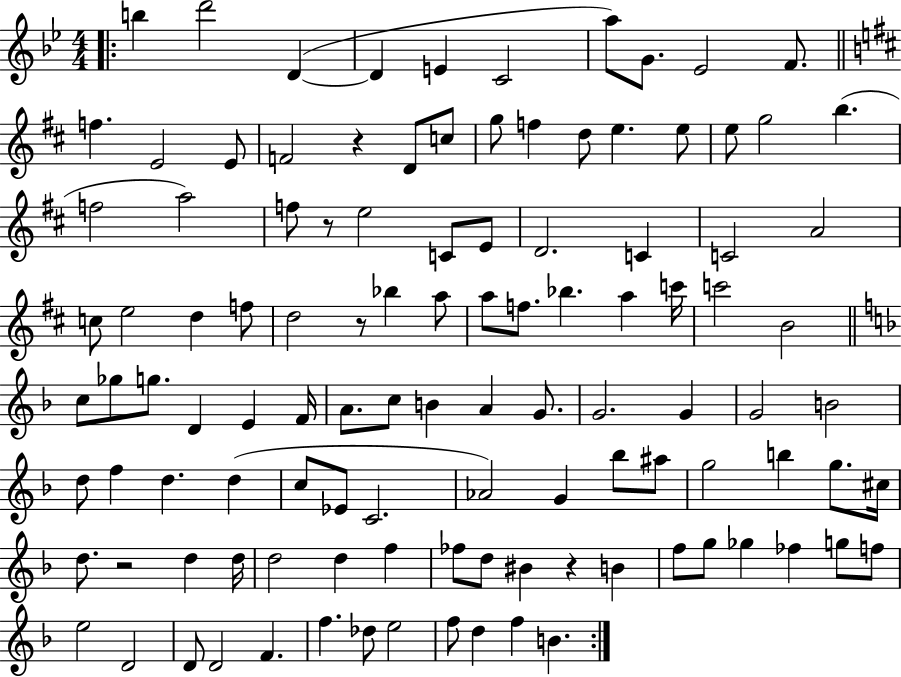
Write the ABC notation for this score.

X:1
T:
M:4/4
L:1/8
K:Bb
|: =b2 d'4 (D2- | D2 =E2 C4 | a) G3/2 E4 F3/2 ||
K:Bm
=f3 E4 E | =F4 z2 D =c | g =f2 d e3 e | e g4 (b3 |
=f4 a4) | =f z e4 =C E | D6 =C2 | =C4 A4 |
=c e4 d2 =f | d4 z _b2 a | a =f3/2 _b3 a2 =c'/2 | =c'4 B4 ||
K:F
c _g =g3/2 D2 E2 F/2 | A3/2 c =B2 A2 G3/2 | G6 G2 | G4 =B4 |
d f2 d3 (d2 | c _E C6 | _A4) G2 b ^a | g4 =b2 g3/2 ^c/2 |
d3/2 z4 d2 d/2 | d4 d2 f2 | _f d ^B2 z2 =B2 | f g _g2 _f2 =g =f |
e4 D4 | D D4 F3 | f3 _d e4 | f d2 f2 =B3 :|